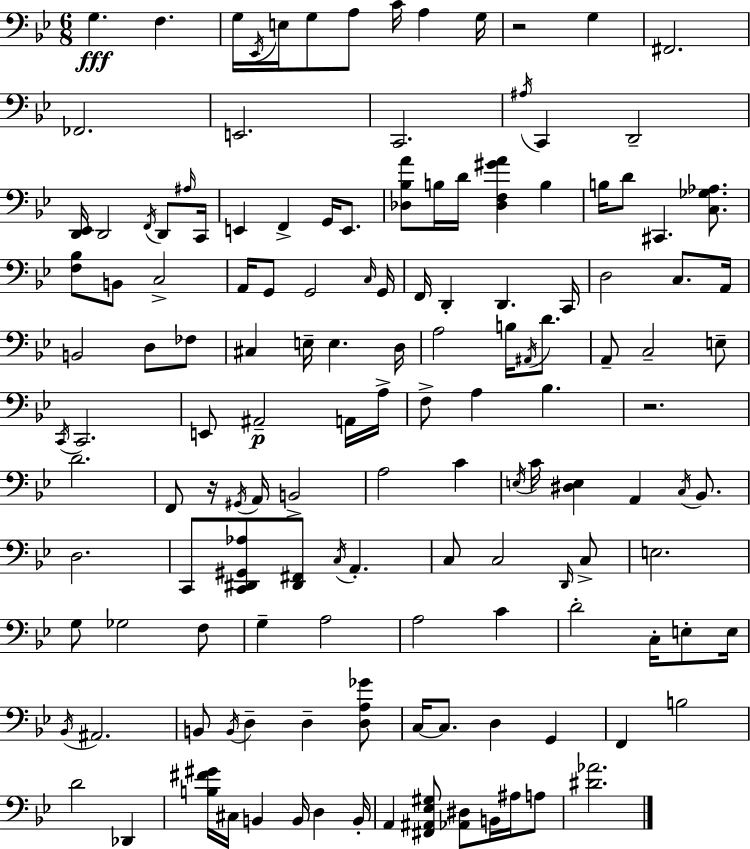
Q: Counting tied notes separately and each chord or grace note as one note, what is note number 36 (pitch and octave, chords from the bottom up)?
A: C#2